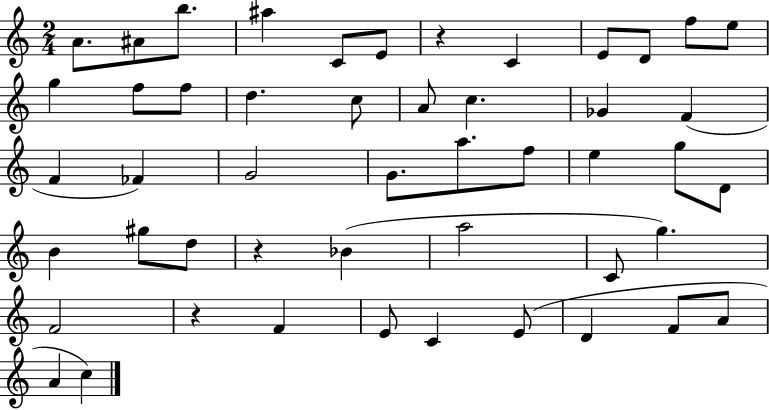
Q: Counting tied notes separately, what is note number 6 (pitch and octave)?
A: E4